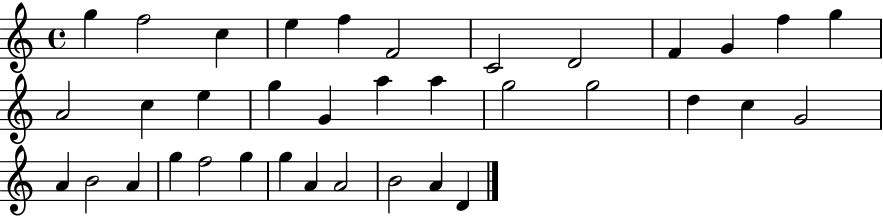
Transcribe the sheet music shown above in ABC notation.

X:1
T:
M:C
L:1/8
K:C
g2 f4 c2 | e2 f2 F4 | C4 D4 | F2 G2 f2 g2 |
A4 c2 e2 | g2 G2 a2 a2 | g4 g4 | d2 c2 G4 |
A2 B4 A2 | g2 f4 g2 | g2 A2 A4 | B4 A2 D2 |]